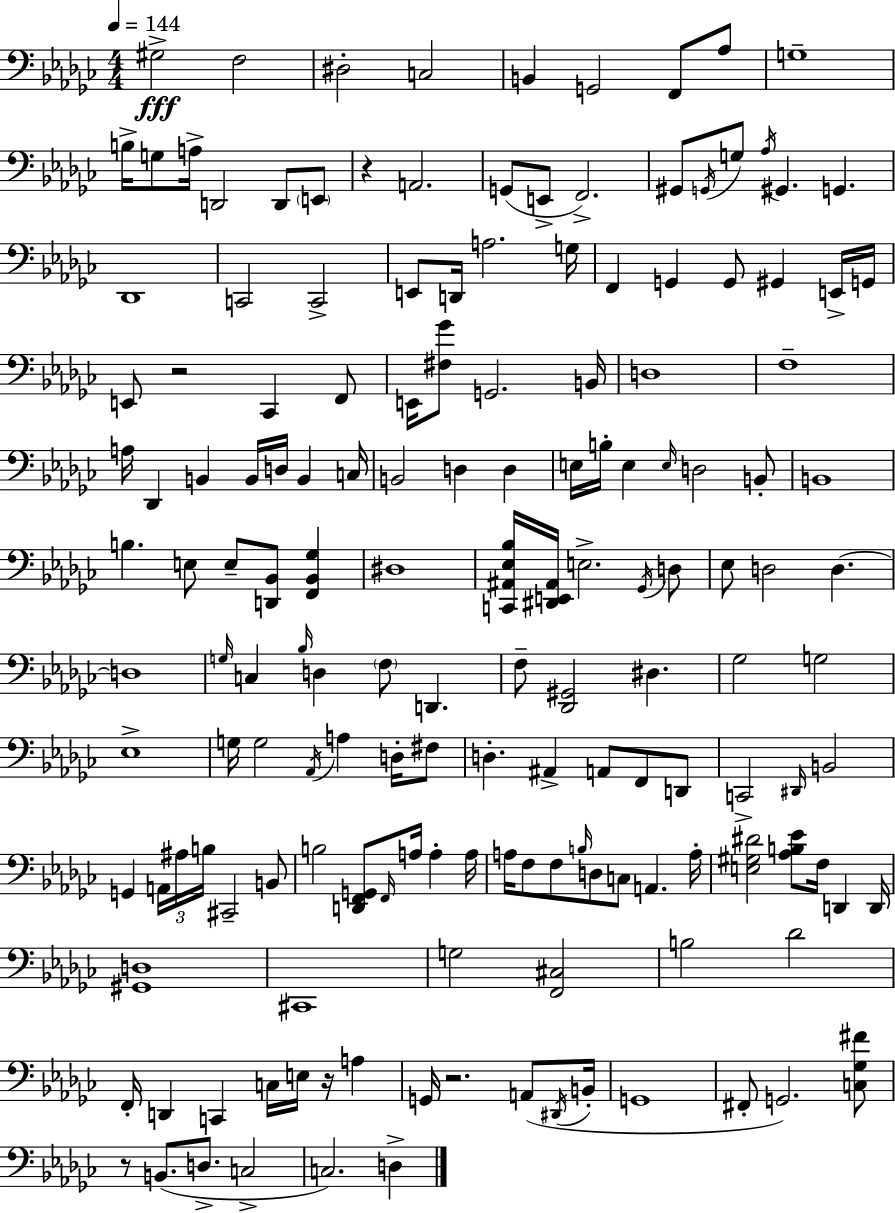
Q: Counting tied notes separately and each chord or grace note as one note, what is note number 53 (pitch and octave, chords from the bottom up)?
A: B2